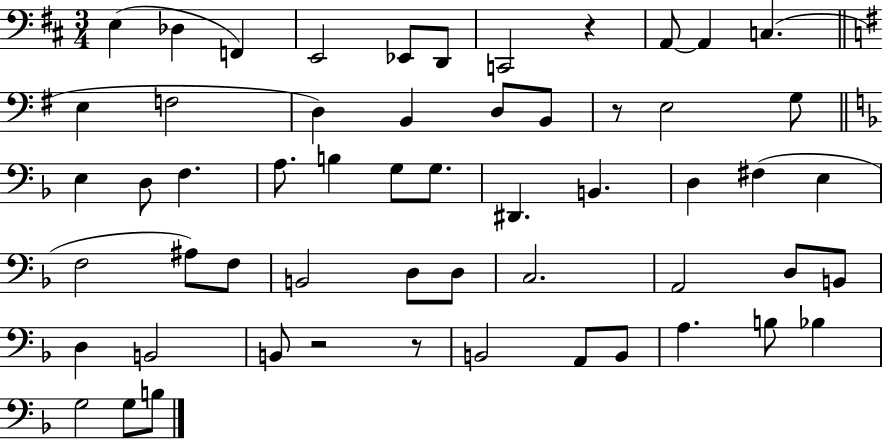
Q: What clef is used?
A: bass